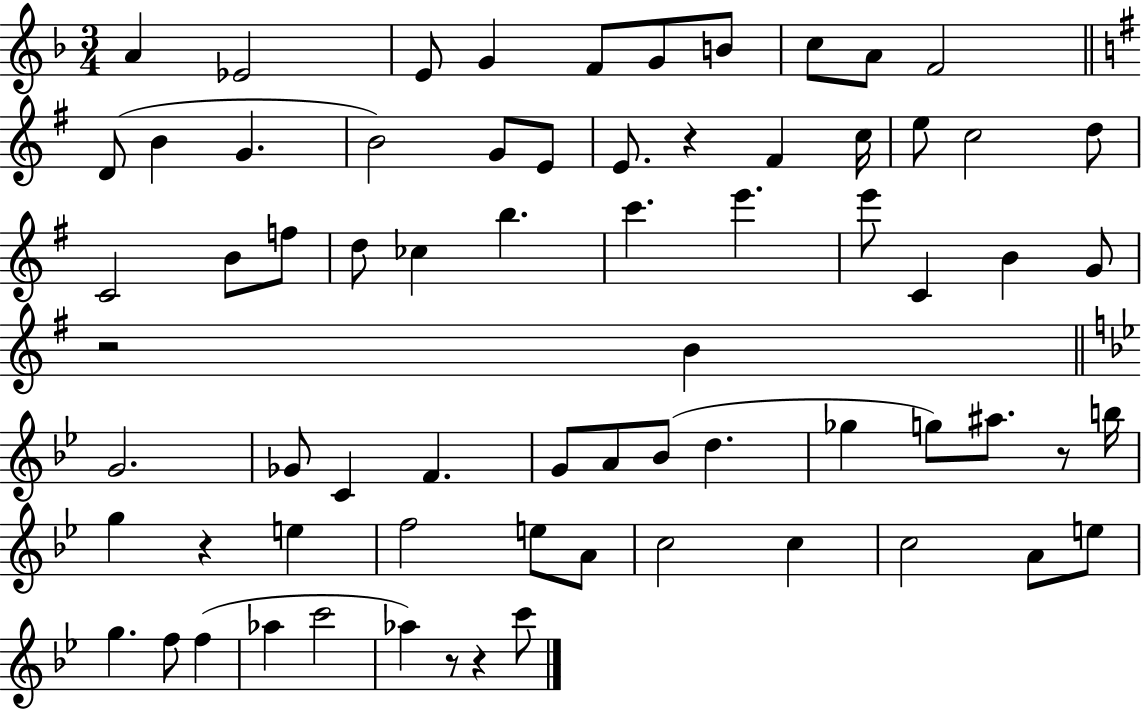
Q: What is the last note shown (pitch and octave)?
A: C6